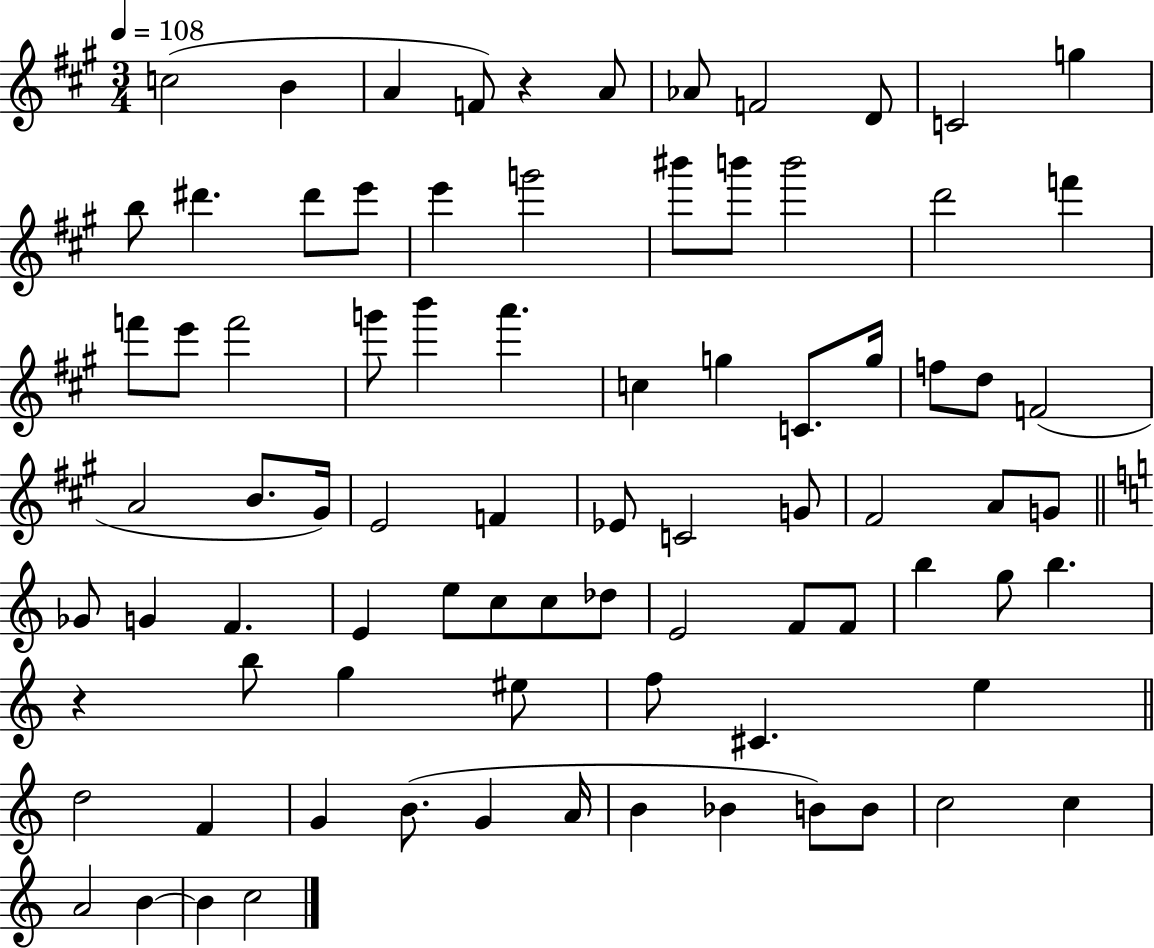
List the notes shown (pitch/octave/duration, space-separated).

C5/h B4/q A4/q F4/e R/q A4/e Ab4/e F4/h D4/e C4/h G5/q B5/e D#6/q. D#6/e E6/e E6/q G6/h B#6/e B6/e B6/h D6/h F6/q F6/e E6/e F6/h G6/e B6/q A6/q. C5/q G5/q C4/e. G5/s F5/e D5/e F4/h A4/h B4/e. G#4/s E4/h F4/q Eb4/e C4/h G4/e F#4/h A4/e G4/e Gb4/e G4/q F4/q. E4/q E5/e C5/e C5/e Db5/e E4/h F4/e F4/e B5/q G5/e B5/q. R/q B5/e G5/q E#5/e F5/e C#4/q. E5/q D5/h F4/q G4/q B4/e. G4/q A4/s B4/q Bb4/q B4/e B4/e C5/h C5/q A4/h B4/q B4/q C5/h